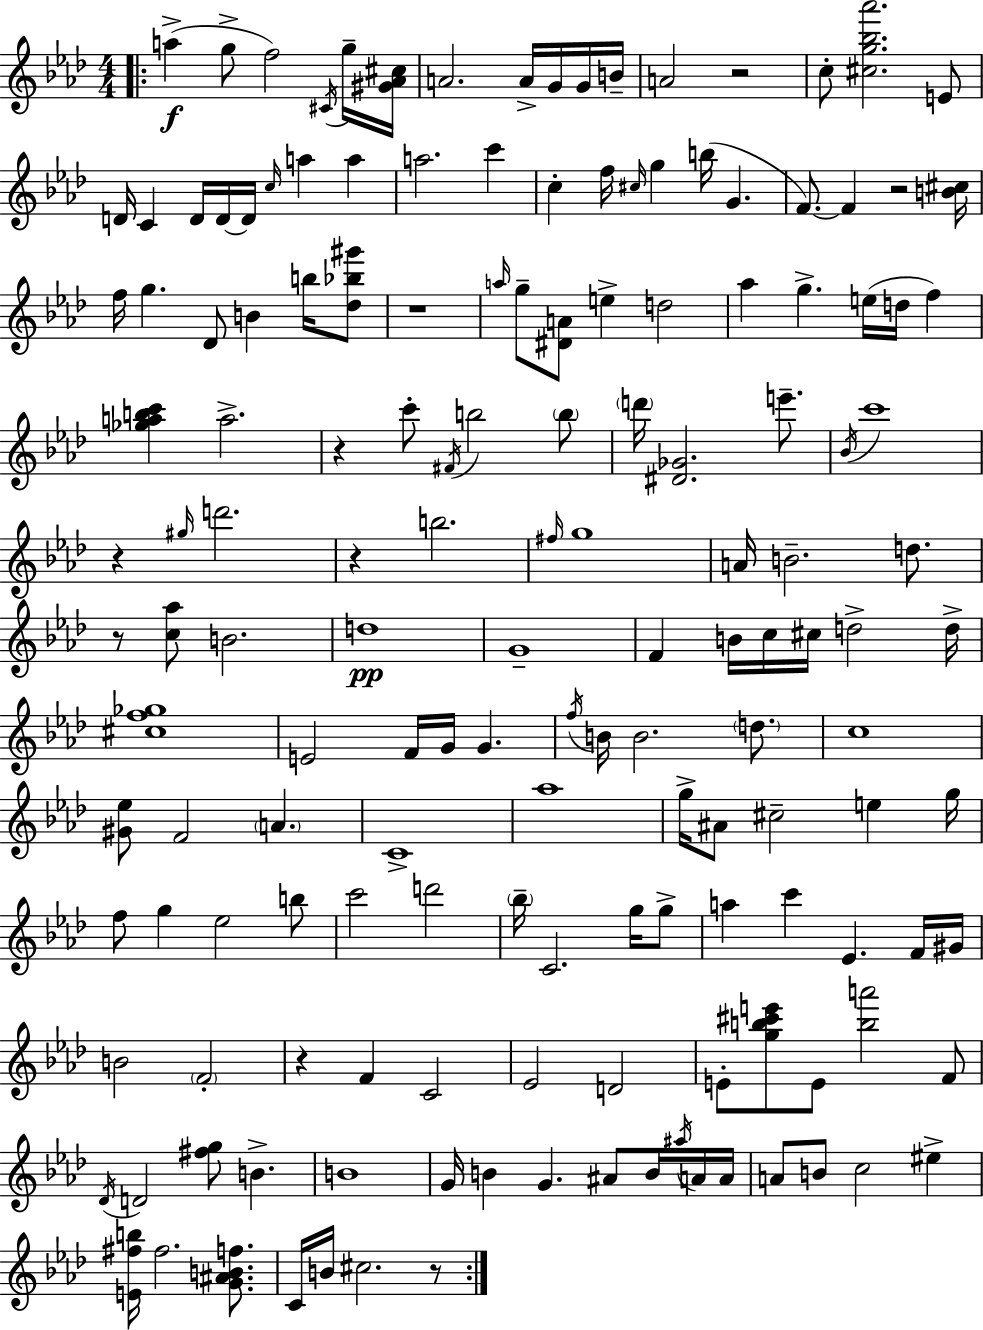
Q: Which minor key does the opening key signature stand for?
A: F minor